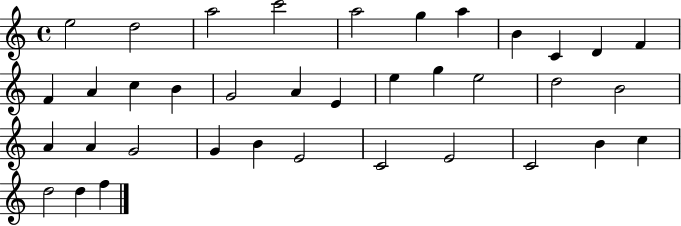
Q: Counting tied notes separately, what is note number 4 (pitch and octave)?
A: C6